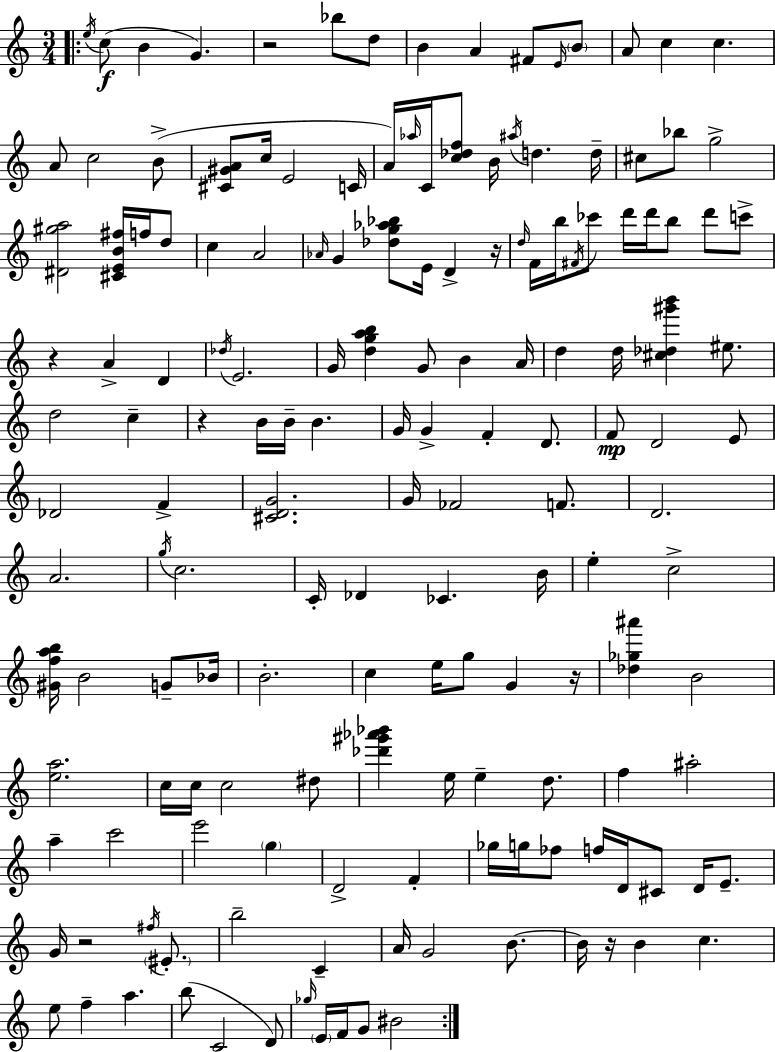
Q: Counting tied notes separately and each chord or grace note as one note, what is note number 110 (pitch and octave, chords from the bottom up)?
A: D#5